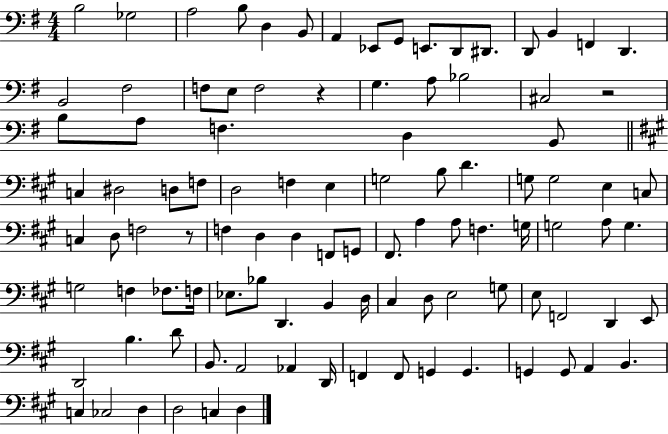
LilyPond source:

{
  \clef bass
  \numericTimeSignature
  \time 4/4
  \key g \major
  b2 ges2 | a2 b8 d4 b,8 | a,4 ees,8 g,8 e,8. d,8 dis,8. | d,8 b,4 f,4 d,4. | \break b,2 fis2 | f8 e8 f2 r4 | g4. a8 bes2 | cis2 r2 | \break b8 a8 f4. d4 b,8 | \bar "||" \break \key a \major c4 dis2 d8 f8 | d2 f4 e4 | g2 b8 d'4. | g8 g2 e4 c8 | \break c4 d8 f2 r8 | f4 d4 d4 f,8 g,8 | fis,8. a4 a8 f4. g16 | g2 a8 g4. | \break g2 f4 fes8. f16 | ees8. bes8 d,4. b,4 d16 | cis4 d8 e2 g8 | e8 f,2 d,4 e,8 | \break d,2 b4. d'8 | b,8. a,2 aes,4 d,16 | f,4 f,8 g,4 g,4. | g,4 g,8 a,4 b,4. | \break c4 ces2 d4 | d2 c4 d4 | \bar "|."
}